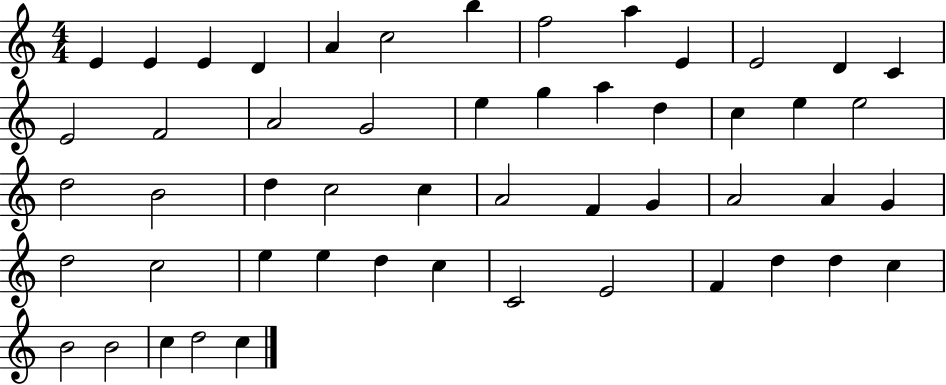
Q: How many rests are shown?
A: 0